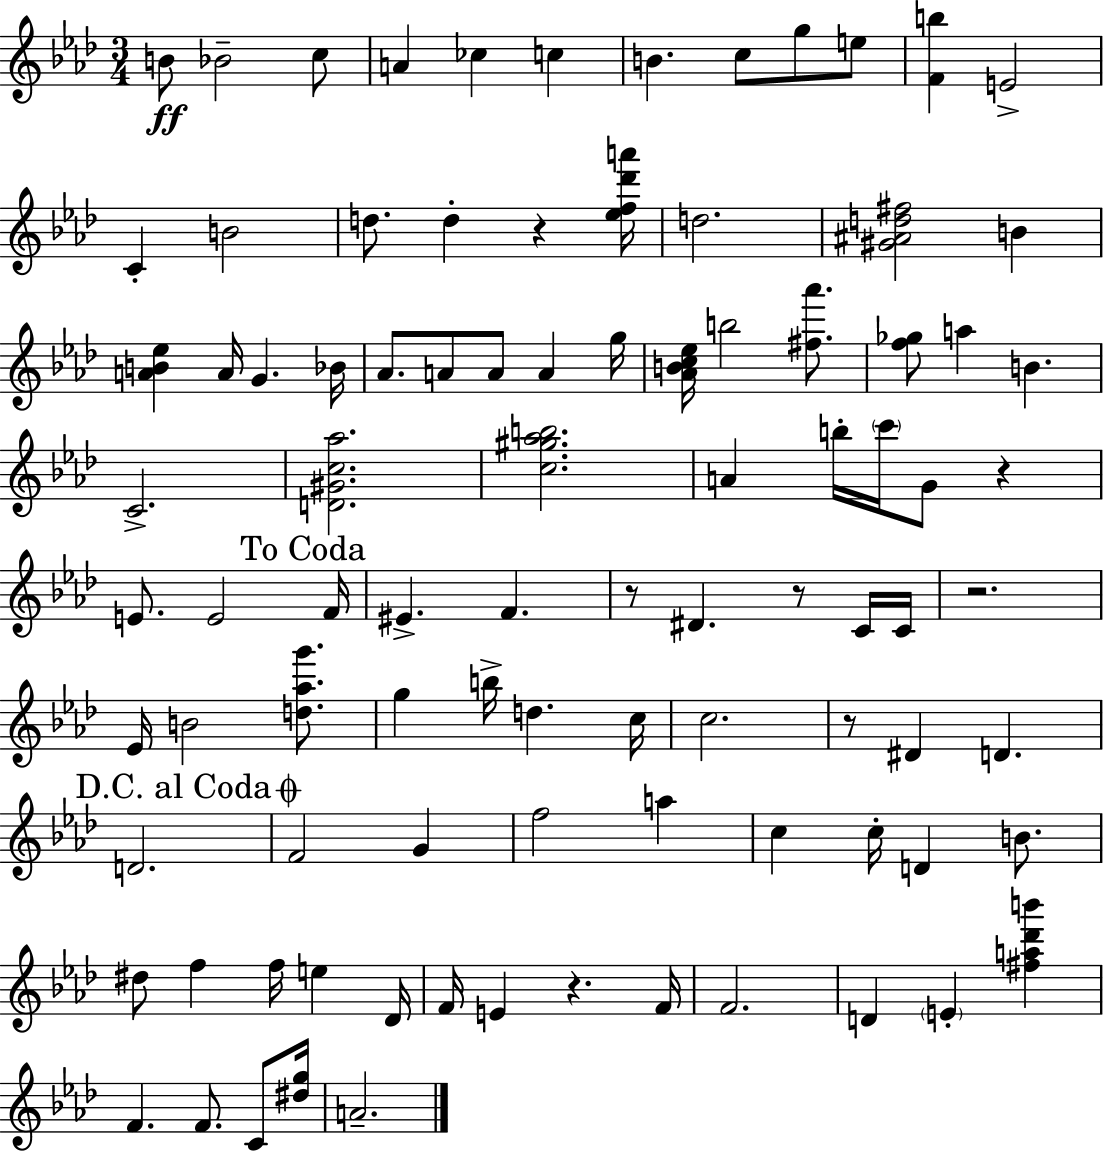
{
  \clef treble
  \numericTimeSignature
  \time 3/4
  \key f \minor
  b'8\ff bes'2-- c''8 | a'4 ces''4 c''4 | b'4. c''8 g''8 e''8 | <f' b''>4 e'2-> | \break c'4-. b'2 | d''8. d''4-. r4 <ees'' f'' des''' a'''>16 | d''2. | <gis' ais' d'' fis''>2 b'4 | \break <a' b' ees''>4 a'16 g'4. bes'16 | aes'8. a'8 a'8 a'4 g''16 | <aes' b' c'' ees''>16 b''2 <fis'' aes'''>8. | <f'' ges''>8 a''4 b'4. | \break c'2.-> | <d' gis' c'' aes''>2. | <c'' gis'' aes'' b''>2. | a'4 b''16-. \parenthesize c'''16 g'8 r4 | \break e'8. e'2 f'16 | \once \override Score.RehearsalMark.break-visibility = #begin-of-line-invisible \once \override Score.RehearsalMark.self-alignment-X = #RIGHT \mark "To Coda" eis'4.-> f'4. | r8 dis'4. r8 c'16 c'16 | r2. | \break ees'16 b'2 <d'' aes'' g'''>8. | g''4 b''16-> d''4. c''16 | c''2. | r8 dis'4 d'4. | \break d'2. | \once \override Score.RehearsalMark.break-visibility = #begin-of-line-invisible \once \override Score.RehearsalMark.self-alignment-X = #RIGHT \mark "D.C. al Coda" <>^\markup { \musicglyph "scripts.coda" } f'2 g'4 | f''2 a''4 | c''4 c''16-. d'4 b'8. | \break dis''8 f''4 f''16 e''4 des'16 | f'16 e'4 r4. f'16 | f'2. | d'4 \parenthesize e'4-. <fis'' a'' des''' b'''>4 | \break f'4. f'8. c'8 <dis'' g''>16 | a'2.-- | \bar "|."
}